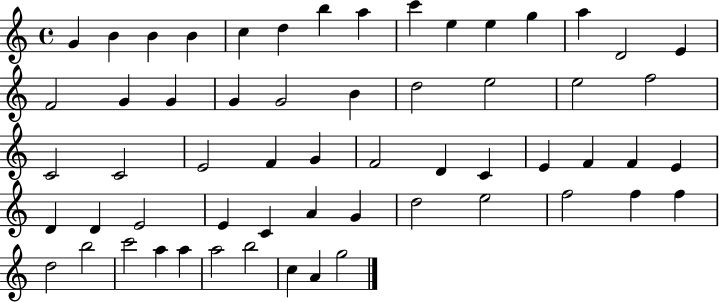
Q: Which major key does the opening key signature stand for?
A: C major